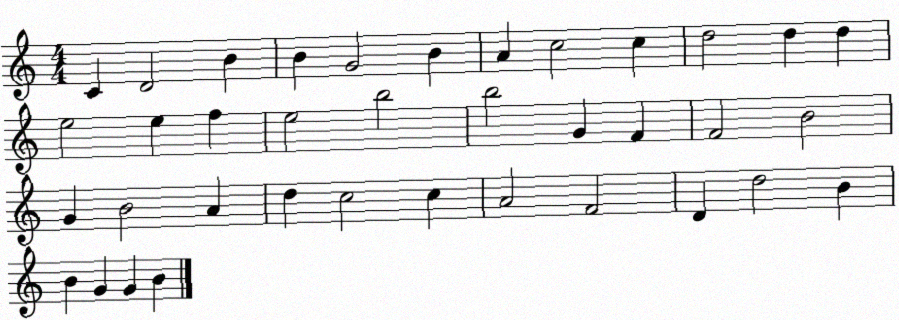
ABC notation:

X:1
T:
M:4/4
L:1/8
K:C
C2 D4 B2 | B2 G4 B2 | A2 c4 c2 | d4 d2 d2 |
e4 e2 f2 | e4 b4 | b4 G2 F2 | F4 B4 |
G2 B4 A2 | d2 c4 c2 | A4 F4 | D2 d4 B2 |
B2 G2 G2 B2 |]